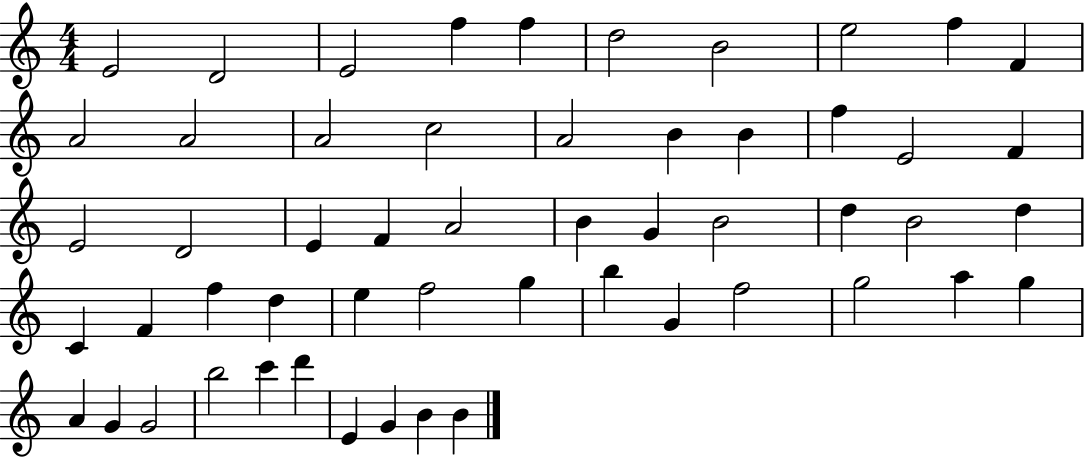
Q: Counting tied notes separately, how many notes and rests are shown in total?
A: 54